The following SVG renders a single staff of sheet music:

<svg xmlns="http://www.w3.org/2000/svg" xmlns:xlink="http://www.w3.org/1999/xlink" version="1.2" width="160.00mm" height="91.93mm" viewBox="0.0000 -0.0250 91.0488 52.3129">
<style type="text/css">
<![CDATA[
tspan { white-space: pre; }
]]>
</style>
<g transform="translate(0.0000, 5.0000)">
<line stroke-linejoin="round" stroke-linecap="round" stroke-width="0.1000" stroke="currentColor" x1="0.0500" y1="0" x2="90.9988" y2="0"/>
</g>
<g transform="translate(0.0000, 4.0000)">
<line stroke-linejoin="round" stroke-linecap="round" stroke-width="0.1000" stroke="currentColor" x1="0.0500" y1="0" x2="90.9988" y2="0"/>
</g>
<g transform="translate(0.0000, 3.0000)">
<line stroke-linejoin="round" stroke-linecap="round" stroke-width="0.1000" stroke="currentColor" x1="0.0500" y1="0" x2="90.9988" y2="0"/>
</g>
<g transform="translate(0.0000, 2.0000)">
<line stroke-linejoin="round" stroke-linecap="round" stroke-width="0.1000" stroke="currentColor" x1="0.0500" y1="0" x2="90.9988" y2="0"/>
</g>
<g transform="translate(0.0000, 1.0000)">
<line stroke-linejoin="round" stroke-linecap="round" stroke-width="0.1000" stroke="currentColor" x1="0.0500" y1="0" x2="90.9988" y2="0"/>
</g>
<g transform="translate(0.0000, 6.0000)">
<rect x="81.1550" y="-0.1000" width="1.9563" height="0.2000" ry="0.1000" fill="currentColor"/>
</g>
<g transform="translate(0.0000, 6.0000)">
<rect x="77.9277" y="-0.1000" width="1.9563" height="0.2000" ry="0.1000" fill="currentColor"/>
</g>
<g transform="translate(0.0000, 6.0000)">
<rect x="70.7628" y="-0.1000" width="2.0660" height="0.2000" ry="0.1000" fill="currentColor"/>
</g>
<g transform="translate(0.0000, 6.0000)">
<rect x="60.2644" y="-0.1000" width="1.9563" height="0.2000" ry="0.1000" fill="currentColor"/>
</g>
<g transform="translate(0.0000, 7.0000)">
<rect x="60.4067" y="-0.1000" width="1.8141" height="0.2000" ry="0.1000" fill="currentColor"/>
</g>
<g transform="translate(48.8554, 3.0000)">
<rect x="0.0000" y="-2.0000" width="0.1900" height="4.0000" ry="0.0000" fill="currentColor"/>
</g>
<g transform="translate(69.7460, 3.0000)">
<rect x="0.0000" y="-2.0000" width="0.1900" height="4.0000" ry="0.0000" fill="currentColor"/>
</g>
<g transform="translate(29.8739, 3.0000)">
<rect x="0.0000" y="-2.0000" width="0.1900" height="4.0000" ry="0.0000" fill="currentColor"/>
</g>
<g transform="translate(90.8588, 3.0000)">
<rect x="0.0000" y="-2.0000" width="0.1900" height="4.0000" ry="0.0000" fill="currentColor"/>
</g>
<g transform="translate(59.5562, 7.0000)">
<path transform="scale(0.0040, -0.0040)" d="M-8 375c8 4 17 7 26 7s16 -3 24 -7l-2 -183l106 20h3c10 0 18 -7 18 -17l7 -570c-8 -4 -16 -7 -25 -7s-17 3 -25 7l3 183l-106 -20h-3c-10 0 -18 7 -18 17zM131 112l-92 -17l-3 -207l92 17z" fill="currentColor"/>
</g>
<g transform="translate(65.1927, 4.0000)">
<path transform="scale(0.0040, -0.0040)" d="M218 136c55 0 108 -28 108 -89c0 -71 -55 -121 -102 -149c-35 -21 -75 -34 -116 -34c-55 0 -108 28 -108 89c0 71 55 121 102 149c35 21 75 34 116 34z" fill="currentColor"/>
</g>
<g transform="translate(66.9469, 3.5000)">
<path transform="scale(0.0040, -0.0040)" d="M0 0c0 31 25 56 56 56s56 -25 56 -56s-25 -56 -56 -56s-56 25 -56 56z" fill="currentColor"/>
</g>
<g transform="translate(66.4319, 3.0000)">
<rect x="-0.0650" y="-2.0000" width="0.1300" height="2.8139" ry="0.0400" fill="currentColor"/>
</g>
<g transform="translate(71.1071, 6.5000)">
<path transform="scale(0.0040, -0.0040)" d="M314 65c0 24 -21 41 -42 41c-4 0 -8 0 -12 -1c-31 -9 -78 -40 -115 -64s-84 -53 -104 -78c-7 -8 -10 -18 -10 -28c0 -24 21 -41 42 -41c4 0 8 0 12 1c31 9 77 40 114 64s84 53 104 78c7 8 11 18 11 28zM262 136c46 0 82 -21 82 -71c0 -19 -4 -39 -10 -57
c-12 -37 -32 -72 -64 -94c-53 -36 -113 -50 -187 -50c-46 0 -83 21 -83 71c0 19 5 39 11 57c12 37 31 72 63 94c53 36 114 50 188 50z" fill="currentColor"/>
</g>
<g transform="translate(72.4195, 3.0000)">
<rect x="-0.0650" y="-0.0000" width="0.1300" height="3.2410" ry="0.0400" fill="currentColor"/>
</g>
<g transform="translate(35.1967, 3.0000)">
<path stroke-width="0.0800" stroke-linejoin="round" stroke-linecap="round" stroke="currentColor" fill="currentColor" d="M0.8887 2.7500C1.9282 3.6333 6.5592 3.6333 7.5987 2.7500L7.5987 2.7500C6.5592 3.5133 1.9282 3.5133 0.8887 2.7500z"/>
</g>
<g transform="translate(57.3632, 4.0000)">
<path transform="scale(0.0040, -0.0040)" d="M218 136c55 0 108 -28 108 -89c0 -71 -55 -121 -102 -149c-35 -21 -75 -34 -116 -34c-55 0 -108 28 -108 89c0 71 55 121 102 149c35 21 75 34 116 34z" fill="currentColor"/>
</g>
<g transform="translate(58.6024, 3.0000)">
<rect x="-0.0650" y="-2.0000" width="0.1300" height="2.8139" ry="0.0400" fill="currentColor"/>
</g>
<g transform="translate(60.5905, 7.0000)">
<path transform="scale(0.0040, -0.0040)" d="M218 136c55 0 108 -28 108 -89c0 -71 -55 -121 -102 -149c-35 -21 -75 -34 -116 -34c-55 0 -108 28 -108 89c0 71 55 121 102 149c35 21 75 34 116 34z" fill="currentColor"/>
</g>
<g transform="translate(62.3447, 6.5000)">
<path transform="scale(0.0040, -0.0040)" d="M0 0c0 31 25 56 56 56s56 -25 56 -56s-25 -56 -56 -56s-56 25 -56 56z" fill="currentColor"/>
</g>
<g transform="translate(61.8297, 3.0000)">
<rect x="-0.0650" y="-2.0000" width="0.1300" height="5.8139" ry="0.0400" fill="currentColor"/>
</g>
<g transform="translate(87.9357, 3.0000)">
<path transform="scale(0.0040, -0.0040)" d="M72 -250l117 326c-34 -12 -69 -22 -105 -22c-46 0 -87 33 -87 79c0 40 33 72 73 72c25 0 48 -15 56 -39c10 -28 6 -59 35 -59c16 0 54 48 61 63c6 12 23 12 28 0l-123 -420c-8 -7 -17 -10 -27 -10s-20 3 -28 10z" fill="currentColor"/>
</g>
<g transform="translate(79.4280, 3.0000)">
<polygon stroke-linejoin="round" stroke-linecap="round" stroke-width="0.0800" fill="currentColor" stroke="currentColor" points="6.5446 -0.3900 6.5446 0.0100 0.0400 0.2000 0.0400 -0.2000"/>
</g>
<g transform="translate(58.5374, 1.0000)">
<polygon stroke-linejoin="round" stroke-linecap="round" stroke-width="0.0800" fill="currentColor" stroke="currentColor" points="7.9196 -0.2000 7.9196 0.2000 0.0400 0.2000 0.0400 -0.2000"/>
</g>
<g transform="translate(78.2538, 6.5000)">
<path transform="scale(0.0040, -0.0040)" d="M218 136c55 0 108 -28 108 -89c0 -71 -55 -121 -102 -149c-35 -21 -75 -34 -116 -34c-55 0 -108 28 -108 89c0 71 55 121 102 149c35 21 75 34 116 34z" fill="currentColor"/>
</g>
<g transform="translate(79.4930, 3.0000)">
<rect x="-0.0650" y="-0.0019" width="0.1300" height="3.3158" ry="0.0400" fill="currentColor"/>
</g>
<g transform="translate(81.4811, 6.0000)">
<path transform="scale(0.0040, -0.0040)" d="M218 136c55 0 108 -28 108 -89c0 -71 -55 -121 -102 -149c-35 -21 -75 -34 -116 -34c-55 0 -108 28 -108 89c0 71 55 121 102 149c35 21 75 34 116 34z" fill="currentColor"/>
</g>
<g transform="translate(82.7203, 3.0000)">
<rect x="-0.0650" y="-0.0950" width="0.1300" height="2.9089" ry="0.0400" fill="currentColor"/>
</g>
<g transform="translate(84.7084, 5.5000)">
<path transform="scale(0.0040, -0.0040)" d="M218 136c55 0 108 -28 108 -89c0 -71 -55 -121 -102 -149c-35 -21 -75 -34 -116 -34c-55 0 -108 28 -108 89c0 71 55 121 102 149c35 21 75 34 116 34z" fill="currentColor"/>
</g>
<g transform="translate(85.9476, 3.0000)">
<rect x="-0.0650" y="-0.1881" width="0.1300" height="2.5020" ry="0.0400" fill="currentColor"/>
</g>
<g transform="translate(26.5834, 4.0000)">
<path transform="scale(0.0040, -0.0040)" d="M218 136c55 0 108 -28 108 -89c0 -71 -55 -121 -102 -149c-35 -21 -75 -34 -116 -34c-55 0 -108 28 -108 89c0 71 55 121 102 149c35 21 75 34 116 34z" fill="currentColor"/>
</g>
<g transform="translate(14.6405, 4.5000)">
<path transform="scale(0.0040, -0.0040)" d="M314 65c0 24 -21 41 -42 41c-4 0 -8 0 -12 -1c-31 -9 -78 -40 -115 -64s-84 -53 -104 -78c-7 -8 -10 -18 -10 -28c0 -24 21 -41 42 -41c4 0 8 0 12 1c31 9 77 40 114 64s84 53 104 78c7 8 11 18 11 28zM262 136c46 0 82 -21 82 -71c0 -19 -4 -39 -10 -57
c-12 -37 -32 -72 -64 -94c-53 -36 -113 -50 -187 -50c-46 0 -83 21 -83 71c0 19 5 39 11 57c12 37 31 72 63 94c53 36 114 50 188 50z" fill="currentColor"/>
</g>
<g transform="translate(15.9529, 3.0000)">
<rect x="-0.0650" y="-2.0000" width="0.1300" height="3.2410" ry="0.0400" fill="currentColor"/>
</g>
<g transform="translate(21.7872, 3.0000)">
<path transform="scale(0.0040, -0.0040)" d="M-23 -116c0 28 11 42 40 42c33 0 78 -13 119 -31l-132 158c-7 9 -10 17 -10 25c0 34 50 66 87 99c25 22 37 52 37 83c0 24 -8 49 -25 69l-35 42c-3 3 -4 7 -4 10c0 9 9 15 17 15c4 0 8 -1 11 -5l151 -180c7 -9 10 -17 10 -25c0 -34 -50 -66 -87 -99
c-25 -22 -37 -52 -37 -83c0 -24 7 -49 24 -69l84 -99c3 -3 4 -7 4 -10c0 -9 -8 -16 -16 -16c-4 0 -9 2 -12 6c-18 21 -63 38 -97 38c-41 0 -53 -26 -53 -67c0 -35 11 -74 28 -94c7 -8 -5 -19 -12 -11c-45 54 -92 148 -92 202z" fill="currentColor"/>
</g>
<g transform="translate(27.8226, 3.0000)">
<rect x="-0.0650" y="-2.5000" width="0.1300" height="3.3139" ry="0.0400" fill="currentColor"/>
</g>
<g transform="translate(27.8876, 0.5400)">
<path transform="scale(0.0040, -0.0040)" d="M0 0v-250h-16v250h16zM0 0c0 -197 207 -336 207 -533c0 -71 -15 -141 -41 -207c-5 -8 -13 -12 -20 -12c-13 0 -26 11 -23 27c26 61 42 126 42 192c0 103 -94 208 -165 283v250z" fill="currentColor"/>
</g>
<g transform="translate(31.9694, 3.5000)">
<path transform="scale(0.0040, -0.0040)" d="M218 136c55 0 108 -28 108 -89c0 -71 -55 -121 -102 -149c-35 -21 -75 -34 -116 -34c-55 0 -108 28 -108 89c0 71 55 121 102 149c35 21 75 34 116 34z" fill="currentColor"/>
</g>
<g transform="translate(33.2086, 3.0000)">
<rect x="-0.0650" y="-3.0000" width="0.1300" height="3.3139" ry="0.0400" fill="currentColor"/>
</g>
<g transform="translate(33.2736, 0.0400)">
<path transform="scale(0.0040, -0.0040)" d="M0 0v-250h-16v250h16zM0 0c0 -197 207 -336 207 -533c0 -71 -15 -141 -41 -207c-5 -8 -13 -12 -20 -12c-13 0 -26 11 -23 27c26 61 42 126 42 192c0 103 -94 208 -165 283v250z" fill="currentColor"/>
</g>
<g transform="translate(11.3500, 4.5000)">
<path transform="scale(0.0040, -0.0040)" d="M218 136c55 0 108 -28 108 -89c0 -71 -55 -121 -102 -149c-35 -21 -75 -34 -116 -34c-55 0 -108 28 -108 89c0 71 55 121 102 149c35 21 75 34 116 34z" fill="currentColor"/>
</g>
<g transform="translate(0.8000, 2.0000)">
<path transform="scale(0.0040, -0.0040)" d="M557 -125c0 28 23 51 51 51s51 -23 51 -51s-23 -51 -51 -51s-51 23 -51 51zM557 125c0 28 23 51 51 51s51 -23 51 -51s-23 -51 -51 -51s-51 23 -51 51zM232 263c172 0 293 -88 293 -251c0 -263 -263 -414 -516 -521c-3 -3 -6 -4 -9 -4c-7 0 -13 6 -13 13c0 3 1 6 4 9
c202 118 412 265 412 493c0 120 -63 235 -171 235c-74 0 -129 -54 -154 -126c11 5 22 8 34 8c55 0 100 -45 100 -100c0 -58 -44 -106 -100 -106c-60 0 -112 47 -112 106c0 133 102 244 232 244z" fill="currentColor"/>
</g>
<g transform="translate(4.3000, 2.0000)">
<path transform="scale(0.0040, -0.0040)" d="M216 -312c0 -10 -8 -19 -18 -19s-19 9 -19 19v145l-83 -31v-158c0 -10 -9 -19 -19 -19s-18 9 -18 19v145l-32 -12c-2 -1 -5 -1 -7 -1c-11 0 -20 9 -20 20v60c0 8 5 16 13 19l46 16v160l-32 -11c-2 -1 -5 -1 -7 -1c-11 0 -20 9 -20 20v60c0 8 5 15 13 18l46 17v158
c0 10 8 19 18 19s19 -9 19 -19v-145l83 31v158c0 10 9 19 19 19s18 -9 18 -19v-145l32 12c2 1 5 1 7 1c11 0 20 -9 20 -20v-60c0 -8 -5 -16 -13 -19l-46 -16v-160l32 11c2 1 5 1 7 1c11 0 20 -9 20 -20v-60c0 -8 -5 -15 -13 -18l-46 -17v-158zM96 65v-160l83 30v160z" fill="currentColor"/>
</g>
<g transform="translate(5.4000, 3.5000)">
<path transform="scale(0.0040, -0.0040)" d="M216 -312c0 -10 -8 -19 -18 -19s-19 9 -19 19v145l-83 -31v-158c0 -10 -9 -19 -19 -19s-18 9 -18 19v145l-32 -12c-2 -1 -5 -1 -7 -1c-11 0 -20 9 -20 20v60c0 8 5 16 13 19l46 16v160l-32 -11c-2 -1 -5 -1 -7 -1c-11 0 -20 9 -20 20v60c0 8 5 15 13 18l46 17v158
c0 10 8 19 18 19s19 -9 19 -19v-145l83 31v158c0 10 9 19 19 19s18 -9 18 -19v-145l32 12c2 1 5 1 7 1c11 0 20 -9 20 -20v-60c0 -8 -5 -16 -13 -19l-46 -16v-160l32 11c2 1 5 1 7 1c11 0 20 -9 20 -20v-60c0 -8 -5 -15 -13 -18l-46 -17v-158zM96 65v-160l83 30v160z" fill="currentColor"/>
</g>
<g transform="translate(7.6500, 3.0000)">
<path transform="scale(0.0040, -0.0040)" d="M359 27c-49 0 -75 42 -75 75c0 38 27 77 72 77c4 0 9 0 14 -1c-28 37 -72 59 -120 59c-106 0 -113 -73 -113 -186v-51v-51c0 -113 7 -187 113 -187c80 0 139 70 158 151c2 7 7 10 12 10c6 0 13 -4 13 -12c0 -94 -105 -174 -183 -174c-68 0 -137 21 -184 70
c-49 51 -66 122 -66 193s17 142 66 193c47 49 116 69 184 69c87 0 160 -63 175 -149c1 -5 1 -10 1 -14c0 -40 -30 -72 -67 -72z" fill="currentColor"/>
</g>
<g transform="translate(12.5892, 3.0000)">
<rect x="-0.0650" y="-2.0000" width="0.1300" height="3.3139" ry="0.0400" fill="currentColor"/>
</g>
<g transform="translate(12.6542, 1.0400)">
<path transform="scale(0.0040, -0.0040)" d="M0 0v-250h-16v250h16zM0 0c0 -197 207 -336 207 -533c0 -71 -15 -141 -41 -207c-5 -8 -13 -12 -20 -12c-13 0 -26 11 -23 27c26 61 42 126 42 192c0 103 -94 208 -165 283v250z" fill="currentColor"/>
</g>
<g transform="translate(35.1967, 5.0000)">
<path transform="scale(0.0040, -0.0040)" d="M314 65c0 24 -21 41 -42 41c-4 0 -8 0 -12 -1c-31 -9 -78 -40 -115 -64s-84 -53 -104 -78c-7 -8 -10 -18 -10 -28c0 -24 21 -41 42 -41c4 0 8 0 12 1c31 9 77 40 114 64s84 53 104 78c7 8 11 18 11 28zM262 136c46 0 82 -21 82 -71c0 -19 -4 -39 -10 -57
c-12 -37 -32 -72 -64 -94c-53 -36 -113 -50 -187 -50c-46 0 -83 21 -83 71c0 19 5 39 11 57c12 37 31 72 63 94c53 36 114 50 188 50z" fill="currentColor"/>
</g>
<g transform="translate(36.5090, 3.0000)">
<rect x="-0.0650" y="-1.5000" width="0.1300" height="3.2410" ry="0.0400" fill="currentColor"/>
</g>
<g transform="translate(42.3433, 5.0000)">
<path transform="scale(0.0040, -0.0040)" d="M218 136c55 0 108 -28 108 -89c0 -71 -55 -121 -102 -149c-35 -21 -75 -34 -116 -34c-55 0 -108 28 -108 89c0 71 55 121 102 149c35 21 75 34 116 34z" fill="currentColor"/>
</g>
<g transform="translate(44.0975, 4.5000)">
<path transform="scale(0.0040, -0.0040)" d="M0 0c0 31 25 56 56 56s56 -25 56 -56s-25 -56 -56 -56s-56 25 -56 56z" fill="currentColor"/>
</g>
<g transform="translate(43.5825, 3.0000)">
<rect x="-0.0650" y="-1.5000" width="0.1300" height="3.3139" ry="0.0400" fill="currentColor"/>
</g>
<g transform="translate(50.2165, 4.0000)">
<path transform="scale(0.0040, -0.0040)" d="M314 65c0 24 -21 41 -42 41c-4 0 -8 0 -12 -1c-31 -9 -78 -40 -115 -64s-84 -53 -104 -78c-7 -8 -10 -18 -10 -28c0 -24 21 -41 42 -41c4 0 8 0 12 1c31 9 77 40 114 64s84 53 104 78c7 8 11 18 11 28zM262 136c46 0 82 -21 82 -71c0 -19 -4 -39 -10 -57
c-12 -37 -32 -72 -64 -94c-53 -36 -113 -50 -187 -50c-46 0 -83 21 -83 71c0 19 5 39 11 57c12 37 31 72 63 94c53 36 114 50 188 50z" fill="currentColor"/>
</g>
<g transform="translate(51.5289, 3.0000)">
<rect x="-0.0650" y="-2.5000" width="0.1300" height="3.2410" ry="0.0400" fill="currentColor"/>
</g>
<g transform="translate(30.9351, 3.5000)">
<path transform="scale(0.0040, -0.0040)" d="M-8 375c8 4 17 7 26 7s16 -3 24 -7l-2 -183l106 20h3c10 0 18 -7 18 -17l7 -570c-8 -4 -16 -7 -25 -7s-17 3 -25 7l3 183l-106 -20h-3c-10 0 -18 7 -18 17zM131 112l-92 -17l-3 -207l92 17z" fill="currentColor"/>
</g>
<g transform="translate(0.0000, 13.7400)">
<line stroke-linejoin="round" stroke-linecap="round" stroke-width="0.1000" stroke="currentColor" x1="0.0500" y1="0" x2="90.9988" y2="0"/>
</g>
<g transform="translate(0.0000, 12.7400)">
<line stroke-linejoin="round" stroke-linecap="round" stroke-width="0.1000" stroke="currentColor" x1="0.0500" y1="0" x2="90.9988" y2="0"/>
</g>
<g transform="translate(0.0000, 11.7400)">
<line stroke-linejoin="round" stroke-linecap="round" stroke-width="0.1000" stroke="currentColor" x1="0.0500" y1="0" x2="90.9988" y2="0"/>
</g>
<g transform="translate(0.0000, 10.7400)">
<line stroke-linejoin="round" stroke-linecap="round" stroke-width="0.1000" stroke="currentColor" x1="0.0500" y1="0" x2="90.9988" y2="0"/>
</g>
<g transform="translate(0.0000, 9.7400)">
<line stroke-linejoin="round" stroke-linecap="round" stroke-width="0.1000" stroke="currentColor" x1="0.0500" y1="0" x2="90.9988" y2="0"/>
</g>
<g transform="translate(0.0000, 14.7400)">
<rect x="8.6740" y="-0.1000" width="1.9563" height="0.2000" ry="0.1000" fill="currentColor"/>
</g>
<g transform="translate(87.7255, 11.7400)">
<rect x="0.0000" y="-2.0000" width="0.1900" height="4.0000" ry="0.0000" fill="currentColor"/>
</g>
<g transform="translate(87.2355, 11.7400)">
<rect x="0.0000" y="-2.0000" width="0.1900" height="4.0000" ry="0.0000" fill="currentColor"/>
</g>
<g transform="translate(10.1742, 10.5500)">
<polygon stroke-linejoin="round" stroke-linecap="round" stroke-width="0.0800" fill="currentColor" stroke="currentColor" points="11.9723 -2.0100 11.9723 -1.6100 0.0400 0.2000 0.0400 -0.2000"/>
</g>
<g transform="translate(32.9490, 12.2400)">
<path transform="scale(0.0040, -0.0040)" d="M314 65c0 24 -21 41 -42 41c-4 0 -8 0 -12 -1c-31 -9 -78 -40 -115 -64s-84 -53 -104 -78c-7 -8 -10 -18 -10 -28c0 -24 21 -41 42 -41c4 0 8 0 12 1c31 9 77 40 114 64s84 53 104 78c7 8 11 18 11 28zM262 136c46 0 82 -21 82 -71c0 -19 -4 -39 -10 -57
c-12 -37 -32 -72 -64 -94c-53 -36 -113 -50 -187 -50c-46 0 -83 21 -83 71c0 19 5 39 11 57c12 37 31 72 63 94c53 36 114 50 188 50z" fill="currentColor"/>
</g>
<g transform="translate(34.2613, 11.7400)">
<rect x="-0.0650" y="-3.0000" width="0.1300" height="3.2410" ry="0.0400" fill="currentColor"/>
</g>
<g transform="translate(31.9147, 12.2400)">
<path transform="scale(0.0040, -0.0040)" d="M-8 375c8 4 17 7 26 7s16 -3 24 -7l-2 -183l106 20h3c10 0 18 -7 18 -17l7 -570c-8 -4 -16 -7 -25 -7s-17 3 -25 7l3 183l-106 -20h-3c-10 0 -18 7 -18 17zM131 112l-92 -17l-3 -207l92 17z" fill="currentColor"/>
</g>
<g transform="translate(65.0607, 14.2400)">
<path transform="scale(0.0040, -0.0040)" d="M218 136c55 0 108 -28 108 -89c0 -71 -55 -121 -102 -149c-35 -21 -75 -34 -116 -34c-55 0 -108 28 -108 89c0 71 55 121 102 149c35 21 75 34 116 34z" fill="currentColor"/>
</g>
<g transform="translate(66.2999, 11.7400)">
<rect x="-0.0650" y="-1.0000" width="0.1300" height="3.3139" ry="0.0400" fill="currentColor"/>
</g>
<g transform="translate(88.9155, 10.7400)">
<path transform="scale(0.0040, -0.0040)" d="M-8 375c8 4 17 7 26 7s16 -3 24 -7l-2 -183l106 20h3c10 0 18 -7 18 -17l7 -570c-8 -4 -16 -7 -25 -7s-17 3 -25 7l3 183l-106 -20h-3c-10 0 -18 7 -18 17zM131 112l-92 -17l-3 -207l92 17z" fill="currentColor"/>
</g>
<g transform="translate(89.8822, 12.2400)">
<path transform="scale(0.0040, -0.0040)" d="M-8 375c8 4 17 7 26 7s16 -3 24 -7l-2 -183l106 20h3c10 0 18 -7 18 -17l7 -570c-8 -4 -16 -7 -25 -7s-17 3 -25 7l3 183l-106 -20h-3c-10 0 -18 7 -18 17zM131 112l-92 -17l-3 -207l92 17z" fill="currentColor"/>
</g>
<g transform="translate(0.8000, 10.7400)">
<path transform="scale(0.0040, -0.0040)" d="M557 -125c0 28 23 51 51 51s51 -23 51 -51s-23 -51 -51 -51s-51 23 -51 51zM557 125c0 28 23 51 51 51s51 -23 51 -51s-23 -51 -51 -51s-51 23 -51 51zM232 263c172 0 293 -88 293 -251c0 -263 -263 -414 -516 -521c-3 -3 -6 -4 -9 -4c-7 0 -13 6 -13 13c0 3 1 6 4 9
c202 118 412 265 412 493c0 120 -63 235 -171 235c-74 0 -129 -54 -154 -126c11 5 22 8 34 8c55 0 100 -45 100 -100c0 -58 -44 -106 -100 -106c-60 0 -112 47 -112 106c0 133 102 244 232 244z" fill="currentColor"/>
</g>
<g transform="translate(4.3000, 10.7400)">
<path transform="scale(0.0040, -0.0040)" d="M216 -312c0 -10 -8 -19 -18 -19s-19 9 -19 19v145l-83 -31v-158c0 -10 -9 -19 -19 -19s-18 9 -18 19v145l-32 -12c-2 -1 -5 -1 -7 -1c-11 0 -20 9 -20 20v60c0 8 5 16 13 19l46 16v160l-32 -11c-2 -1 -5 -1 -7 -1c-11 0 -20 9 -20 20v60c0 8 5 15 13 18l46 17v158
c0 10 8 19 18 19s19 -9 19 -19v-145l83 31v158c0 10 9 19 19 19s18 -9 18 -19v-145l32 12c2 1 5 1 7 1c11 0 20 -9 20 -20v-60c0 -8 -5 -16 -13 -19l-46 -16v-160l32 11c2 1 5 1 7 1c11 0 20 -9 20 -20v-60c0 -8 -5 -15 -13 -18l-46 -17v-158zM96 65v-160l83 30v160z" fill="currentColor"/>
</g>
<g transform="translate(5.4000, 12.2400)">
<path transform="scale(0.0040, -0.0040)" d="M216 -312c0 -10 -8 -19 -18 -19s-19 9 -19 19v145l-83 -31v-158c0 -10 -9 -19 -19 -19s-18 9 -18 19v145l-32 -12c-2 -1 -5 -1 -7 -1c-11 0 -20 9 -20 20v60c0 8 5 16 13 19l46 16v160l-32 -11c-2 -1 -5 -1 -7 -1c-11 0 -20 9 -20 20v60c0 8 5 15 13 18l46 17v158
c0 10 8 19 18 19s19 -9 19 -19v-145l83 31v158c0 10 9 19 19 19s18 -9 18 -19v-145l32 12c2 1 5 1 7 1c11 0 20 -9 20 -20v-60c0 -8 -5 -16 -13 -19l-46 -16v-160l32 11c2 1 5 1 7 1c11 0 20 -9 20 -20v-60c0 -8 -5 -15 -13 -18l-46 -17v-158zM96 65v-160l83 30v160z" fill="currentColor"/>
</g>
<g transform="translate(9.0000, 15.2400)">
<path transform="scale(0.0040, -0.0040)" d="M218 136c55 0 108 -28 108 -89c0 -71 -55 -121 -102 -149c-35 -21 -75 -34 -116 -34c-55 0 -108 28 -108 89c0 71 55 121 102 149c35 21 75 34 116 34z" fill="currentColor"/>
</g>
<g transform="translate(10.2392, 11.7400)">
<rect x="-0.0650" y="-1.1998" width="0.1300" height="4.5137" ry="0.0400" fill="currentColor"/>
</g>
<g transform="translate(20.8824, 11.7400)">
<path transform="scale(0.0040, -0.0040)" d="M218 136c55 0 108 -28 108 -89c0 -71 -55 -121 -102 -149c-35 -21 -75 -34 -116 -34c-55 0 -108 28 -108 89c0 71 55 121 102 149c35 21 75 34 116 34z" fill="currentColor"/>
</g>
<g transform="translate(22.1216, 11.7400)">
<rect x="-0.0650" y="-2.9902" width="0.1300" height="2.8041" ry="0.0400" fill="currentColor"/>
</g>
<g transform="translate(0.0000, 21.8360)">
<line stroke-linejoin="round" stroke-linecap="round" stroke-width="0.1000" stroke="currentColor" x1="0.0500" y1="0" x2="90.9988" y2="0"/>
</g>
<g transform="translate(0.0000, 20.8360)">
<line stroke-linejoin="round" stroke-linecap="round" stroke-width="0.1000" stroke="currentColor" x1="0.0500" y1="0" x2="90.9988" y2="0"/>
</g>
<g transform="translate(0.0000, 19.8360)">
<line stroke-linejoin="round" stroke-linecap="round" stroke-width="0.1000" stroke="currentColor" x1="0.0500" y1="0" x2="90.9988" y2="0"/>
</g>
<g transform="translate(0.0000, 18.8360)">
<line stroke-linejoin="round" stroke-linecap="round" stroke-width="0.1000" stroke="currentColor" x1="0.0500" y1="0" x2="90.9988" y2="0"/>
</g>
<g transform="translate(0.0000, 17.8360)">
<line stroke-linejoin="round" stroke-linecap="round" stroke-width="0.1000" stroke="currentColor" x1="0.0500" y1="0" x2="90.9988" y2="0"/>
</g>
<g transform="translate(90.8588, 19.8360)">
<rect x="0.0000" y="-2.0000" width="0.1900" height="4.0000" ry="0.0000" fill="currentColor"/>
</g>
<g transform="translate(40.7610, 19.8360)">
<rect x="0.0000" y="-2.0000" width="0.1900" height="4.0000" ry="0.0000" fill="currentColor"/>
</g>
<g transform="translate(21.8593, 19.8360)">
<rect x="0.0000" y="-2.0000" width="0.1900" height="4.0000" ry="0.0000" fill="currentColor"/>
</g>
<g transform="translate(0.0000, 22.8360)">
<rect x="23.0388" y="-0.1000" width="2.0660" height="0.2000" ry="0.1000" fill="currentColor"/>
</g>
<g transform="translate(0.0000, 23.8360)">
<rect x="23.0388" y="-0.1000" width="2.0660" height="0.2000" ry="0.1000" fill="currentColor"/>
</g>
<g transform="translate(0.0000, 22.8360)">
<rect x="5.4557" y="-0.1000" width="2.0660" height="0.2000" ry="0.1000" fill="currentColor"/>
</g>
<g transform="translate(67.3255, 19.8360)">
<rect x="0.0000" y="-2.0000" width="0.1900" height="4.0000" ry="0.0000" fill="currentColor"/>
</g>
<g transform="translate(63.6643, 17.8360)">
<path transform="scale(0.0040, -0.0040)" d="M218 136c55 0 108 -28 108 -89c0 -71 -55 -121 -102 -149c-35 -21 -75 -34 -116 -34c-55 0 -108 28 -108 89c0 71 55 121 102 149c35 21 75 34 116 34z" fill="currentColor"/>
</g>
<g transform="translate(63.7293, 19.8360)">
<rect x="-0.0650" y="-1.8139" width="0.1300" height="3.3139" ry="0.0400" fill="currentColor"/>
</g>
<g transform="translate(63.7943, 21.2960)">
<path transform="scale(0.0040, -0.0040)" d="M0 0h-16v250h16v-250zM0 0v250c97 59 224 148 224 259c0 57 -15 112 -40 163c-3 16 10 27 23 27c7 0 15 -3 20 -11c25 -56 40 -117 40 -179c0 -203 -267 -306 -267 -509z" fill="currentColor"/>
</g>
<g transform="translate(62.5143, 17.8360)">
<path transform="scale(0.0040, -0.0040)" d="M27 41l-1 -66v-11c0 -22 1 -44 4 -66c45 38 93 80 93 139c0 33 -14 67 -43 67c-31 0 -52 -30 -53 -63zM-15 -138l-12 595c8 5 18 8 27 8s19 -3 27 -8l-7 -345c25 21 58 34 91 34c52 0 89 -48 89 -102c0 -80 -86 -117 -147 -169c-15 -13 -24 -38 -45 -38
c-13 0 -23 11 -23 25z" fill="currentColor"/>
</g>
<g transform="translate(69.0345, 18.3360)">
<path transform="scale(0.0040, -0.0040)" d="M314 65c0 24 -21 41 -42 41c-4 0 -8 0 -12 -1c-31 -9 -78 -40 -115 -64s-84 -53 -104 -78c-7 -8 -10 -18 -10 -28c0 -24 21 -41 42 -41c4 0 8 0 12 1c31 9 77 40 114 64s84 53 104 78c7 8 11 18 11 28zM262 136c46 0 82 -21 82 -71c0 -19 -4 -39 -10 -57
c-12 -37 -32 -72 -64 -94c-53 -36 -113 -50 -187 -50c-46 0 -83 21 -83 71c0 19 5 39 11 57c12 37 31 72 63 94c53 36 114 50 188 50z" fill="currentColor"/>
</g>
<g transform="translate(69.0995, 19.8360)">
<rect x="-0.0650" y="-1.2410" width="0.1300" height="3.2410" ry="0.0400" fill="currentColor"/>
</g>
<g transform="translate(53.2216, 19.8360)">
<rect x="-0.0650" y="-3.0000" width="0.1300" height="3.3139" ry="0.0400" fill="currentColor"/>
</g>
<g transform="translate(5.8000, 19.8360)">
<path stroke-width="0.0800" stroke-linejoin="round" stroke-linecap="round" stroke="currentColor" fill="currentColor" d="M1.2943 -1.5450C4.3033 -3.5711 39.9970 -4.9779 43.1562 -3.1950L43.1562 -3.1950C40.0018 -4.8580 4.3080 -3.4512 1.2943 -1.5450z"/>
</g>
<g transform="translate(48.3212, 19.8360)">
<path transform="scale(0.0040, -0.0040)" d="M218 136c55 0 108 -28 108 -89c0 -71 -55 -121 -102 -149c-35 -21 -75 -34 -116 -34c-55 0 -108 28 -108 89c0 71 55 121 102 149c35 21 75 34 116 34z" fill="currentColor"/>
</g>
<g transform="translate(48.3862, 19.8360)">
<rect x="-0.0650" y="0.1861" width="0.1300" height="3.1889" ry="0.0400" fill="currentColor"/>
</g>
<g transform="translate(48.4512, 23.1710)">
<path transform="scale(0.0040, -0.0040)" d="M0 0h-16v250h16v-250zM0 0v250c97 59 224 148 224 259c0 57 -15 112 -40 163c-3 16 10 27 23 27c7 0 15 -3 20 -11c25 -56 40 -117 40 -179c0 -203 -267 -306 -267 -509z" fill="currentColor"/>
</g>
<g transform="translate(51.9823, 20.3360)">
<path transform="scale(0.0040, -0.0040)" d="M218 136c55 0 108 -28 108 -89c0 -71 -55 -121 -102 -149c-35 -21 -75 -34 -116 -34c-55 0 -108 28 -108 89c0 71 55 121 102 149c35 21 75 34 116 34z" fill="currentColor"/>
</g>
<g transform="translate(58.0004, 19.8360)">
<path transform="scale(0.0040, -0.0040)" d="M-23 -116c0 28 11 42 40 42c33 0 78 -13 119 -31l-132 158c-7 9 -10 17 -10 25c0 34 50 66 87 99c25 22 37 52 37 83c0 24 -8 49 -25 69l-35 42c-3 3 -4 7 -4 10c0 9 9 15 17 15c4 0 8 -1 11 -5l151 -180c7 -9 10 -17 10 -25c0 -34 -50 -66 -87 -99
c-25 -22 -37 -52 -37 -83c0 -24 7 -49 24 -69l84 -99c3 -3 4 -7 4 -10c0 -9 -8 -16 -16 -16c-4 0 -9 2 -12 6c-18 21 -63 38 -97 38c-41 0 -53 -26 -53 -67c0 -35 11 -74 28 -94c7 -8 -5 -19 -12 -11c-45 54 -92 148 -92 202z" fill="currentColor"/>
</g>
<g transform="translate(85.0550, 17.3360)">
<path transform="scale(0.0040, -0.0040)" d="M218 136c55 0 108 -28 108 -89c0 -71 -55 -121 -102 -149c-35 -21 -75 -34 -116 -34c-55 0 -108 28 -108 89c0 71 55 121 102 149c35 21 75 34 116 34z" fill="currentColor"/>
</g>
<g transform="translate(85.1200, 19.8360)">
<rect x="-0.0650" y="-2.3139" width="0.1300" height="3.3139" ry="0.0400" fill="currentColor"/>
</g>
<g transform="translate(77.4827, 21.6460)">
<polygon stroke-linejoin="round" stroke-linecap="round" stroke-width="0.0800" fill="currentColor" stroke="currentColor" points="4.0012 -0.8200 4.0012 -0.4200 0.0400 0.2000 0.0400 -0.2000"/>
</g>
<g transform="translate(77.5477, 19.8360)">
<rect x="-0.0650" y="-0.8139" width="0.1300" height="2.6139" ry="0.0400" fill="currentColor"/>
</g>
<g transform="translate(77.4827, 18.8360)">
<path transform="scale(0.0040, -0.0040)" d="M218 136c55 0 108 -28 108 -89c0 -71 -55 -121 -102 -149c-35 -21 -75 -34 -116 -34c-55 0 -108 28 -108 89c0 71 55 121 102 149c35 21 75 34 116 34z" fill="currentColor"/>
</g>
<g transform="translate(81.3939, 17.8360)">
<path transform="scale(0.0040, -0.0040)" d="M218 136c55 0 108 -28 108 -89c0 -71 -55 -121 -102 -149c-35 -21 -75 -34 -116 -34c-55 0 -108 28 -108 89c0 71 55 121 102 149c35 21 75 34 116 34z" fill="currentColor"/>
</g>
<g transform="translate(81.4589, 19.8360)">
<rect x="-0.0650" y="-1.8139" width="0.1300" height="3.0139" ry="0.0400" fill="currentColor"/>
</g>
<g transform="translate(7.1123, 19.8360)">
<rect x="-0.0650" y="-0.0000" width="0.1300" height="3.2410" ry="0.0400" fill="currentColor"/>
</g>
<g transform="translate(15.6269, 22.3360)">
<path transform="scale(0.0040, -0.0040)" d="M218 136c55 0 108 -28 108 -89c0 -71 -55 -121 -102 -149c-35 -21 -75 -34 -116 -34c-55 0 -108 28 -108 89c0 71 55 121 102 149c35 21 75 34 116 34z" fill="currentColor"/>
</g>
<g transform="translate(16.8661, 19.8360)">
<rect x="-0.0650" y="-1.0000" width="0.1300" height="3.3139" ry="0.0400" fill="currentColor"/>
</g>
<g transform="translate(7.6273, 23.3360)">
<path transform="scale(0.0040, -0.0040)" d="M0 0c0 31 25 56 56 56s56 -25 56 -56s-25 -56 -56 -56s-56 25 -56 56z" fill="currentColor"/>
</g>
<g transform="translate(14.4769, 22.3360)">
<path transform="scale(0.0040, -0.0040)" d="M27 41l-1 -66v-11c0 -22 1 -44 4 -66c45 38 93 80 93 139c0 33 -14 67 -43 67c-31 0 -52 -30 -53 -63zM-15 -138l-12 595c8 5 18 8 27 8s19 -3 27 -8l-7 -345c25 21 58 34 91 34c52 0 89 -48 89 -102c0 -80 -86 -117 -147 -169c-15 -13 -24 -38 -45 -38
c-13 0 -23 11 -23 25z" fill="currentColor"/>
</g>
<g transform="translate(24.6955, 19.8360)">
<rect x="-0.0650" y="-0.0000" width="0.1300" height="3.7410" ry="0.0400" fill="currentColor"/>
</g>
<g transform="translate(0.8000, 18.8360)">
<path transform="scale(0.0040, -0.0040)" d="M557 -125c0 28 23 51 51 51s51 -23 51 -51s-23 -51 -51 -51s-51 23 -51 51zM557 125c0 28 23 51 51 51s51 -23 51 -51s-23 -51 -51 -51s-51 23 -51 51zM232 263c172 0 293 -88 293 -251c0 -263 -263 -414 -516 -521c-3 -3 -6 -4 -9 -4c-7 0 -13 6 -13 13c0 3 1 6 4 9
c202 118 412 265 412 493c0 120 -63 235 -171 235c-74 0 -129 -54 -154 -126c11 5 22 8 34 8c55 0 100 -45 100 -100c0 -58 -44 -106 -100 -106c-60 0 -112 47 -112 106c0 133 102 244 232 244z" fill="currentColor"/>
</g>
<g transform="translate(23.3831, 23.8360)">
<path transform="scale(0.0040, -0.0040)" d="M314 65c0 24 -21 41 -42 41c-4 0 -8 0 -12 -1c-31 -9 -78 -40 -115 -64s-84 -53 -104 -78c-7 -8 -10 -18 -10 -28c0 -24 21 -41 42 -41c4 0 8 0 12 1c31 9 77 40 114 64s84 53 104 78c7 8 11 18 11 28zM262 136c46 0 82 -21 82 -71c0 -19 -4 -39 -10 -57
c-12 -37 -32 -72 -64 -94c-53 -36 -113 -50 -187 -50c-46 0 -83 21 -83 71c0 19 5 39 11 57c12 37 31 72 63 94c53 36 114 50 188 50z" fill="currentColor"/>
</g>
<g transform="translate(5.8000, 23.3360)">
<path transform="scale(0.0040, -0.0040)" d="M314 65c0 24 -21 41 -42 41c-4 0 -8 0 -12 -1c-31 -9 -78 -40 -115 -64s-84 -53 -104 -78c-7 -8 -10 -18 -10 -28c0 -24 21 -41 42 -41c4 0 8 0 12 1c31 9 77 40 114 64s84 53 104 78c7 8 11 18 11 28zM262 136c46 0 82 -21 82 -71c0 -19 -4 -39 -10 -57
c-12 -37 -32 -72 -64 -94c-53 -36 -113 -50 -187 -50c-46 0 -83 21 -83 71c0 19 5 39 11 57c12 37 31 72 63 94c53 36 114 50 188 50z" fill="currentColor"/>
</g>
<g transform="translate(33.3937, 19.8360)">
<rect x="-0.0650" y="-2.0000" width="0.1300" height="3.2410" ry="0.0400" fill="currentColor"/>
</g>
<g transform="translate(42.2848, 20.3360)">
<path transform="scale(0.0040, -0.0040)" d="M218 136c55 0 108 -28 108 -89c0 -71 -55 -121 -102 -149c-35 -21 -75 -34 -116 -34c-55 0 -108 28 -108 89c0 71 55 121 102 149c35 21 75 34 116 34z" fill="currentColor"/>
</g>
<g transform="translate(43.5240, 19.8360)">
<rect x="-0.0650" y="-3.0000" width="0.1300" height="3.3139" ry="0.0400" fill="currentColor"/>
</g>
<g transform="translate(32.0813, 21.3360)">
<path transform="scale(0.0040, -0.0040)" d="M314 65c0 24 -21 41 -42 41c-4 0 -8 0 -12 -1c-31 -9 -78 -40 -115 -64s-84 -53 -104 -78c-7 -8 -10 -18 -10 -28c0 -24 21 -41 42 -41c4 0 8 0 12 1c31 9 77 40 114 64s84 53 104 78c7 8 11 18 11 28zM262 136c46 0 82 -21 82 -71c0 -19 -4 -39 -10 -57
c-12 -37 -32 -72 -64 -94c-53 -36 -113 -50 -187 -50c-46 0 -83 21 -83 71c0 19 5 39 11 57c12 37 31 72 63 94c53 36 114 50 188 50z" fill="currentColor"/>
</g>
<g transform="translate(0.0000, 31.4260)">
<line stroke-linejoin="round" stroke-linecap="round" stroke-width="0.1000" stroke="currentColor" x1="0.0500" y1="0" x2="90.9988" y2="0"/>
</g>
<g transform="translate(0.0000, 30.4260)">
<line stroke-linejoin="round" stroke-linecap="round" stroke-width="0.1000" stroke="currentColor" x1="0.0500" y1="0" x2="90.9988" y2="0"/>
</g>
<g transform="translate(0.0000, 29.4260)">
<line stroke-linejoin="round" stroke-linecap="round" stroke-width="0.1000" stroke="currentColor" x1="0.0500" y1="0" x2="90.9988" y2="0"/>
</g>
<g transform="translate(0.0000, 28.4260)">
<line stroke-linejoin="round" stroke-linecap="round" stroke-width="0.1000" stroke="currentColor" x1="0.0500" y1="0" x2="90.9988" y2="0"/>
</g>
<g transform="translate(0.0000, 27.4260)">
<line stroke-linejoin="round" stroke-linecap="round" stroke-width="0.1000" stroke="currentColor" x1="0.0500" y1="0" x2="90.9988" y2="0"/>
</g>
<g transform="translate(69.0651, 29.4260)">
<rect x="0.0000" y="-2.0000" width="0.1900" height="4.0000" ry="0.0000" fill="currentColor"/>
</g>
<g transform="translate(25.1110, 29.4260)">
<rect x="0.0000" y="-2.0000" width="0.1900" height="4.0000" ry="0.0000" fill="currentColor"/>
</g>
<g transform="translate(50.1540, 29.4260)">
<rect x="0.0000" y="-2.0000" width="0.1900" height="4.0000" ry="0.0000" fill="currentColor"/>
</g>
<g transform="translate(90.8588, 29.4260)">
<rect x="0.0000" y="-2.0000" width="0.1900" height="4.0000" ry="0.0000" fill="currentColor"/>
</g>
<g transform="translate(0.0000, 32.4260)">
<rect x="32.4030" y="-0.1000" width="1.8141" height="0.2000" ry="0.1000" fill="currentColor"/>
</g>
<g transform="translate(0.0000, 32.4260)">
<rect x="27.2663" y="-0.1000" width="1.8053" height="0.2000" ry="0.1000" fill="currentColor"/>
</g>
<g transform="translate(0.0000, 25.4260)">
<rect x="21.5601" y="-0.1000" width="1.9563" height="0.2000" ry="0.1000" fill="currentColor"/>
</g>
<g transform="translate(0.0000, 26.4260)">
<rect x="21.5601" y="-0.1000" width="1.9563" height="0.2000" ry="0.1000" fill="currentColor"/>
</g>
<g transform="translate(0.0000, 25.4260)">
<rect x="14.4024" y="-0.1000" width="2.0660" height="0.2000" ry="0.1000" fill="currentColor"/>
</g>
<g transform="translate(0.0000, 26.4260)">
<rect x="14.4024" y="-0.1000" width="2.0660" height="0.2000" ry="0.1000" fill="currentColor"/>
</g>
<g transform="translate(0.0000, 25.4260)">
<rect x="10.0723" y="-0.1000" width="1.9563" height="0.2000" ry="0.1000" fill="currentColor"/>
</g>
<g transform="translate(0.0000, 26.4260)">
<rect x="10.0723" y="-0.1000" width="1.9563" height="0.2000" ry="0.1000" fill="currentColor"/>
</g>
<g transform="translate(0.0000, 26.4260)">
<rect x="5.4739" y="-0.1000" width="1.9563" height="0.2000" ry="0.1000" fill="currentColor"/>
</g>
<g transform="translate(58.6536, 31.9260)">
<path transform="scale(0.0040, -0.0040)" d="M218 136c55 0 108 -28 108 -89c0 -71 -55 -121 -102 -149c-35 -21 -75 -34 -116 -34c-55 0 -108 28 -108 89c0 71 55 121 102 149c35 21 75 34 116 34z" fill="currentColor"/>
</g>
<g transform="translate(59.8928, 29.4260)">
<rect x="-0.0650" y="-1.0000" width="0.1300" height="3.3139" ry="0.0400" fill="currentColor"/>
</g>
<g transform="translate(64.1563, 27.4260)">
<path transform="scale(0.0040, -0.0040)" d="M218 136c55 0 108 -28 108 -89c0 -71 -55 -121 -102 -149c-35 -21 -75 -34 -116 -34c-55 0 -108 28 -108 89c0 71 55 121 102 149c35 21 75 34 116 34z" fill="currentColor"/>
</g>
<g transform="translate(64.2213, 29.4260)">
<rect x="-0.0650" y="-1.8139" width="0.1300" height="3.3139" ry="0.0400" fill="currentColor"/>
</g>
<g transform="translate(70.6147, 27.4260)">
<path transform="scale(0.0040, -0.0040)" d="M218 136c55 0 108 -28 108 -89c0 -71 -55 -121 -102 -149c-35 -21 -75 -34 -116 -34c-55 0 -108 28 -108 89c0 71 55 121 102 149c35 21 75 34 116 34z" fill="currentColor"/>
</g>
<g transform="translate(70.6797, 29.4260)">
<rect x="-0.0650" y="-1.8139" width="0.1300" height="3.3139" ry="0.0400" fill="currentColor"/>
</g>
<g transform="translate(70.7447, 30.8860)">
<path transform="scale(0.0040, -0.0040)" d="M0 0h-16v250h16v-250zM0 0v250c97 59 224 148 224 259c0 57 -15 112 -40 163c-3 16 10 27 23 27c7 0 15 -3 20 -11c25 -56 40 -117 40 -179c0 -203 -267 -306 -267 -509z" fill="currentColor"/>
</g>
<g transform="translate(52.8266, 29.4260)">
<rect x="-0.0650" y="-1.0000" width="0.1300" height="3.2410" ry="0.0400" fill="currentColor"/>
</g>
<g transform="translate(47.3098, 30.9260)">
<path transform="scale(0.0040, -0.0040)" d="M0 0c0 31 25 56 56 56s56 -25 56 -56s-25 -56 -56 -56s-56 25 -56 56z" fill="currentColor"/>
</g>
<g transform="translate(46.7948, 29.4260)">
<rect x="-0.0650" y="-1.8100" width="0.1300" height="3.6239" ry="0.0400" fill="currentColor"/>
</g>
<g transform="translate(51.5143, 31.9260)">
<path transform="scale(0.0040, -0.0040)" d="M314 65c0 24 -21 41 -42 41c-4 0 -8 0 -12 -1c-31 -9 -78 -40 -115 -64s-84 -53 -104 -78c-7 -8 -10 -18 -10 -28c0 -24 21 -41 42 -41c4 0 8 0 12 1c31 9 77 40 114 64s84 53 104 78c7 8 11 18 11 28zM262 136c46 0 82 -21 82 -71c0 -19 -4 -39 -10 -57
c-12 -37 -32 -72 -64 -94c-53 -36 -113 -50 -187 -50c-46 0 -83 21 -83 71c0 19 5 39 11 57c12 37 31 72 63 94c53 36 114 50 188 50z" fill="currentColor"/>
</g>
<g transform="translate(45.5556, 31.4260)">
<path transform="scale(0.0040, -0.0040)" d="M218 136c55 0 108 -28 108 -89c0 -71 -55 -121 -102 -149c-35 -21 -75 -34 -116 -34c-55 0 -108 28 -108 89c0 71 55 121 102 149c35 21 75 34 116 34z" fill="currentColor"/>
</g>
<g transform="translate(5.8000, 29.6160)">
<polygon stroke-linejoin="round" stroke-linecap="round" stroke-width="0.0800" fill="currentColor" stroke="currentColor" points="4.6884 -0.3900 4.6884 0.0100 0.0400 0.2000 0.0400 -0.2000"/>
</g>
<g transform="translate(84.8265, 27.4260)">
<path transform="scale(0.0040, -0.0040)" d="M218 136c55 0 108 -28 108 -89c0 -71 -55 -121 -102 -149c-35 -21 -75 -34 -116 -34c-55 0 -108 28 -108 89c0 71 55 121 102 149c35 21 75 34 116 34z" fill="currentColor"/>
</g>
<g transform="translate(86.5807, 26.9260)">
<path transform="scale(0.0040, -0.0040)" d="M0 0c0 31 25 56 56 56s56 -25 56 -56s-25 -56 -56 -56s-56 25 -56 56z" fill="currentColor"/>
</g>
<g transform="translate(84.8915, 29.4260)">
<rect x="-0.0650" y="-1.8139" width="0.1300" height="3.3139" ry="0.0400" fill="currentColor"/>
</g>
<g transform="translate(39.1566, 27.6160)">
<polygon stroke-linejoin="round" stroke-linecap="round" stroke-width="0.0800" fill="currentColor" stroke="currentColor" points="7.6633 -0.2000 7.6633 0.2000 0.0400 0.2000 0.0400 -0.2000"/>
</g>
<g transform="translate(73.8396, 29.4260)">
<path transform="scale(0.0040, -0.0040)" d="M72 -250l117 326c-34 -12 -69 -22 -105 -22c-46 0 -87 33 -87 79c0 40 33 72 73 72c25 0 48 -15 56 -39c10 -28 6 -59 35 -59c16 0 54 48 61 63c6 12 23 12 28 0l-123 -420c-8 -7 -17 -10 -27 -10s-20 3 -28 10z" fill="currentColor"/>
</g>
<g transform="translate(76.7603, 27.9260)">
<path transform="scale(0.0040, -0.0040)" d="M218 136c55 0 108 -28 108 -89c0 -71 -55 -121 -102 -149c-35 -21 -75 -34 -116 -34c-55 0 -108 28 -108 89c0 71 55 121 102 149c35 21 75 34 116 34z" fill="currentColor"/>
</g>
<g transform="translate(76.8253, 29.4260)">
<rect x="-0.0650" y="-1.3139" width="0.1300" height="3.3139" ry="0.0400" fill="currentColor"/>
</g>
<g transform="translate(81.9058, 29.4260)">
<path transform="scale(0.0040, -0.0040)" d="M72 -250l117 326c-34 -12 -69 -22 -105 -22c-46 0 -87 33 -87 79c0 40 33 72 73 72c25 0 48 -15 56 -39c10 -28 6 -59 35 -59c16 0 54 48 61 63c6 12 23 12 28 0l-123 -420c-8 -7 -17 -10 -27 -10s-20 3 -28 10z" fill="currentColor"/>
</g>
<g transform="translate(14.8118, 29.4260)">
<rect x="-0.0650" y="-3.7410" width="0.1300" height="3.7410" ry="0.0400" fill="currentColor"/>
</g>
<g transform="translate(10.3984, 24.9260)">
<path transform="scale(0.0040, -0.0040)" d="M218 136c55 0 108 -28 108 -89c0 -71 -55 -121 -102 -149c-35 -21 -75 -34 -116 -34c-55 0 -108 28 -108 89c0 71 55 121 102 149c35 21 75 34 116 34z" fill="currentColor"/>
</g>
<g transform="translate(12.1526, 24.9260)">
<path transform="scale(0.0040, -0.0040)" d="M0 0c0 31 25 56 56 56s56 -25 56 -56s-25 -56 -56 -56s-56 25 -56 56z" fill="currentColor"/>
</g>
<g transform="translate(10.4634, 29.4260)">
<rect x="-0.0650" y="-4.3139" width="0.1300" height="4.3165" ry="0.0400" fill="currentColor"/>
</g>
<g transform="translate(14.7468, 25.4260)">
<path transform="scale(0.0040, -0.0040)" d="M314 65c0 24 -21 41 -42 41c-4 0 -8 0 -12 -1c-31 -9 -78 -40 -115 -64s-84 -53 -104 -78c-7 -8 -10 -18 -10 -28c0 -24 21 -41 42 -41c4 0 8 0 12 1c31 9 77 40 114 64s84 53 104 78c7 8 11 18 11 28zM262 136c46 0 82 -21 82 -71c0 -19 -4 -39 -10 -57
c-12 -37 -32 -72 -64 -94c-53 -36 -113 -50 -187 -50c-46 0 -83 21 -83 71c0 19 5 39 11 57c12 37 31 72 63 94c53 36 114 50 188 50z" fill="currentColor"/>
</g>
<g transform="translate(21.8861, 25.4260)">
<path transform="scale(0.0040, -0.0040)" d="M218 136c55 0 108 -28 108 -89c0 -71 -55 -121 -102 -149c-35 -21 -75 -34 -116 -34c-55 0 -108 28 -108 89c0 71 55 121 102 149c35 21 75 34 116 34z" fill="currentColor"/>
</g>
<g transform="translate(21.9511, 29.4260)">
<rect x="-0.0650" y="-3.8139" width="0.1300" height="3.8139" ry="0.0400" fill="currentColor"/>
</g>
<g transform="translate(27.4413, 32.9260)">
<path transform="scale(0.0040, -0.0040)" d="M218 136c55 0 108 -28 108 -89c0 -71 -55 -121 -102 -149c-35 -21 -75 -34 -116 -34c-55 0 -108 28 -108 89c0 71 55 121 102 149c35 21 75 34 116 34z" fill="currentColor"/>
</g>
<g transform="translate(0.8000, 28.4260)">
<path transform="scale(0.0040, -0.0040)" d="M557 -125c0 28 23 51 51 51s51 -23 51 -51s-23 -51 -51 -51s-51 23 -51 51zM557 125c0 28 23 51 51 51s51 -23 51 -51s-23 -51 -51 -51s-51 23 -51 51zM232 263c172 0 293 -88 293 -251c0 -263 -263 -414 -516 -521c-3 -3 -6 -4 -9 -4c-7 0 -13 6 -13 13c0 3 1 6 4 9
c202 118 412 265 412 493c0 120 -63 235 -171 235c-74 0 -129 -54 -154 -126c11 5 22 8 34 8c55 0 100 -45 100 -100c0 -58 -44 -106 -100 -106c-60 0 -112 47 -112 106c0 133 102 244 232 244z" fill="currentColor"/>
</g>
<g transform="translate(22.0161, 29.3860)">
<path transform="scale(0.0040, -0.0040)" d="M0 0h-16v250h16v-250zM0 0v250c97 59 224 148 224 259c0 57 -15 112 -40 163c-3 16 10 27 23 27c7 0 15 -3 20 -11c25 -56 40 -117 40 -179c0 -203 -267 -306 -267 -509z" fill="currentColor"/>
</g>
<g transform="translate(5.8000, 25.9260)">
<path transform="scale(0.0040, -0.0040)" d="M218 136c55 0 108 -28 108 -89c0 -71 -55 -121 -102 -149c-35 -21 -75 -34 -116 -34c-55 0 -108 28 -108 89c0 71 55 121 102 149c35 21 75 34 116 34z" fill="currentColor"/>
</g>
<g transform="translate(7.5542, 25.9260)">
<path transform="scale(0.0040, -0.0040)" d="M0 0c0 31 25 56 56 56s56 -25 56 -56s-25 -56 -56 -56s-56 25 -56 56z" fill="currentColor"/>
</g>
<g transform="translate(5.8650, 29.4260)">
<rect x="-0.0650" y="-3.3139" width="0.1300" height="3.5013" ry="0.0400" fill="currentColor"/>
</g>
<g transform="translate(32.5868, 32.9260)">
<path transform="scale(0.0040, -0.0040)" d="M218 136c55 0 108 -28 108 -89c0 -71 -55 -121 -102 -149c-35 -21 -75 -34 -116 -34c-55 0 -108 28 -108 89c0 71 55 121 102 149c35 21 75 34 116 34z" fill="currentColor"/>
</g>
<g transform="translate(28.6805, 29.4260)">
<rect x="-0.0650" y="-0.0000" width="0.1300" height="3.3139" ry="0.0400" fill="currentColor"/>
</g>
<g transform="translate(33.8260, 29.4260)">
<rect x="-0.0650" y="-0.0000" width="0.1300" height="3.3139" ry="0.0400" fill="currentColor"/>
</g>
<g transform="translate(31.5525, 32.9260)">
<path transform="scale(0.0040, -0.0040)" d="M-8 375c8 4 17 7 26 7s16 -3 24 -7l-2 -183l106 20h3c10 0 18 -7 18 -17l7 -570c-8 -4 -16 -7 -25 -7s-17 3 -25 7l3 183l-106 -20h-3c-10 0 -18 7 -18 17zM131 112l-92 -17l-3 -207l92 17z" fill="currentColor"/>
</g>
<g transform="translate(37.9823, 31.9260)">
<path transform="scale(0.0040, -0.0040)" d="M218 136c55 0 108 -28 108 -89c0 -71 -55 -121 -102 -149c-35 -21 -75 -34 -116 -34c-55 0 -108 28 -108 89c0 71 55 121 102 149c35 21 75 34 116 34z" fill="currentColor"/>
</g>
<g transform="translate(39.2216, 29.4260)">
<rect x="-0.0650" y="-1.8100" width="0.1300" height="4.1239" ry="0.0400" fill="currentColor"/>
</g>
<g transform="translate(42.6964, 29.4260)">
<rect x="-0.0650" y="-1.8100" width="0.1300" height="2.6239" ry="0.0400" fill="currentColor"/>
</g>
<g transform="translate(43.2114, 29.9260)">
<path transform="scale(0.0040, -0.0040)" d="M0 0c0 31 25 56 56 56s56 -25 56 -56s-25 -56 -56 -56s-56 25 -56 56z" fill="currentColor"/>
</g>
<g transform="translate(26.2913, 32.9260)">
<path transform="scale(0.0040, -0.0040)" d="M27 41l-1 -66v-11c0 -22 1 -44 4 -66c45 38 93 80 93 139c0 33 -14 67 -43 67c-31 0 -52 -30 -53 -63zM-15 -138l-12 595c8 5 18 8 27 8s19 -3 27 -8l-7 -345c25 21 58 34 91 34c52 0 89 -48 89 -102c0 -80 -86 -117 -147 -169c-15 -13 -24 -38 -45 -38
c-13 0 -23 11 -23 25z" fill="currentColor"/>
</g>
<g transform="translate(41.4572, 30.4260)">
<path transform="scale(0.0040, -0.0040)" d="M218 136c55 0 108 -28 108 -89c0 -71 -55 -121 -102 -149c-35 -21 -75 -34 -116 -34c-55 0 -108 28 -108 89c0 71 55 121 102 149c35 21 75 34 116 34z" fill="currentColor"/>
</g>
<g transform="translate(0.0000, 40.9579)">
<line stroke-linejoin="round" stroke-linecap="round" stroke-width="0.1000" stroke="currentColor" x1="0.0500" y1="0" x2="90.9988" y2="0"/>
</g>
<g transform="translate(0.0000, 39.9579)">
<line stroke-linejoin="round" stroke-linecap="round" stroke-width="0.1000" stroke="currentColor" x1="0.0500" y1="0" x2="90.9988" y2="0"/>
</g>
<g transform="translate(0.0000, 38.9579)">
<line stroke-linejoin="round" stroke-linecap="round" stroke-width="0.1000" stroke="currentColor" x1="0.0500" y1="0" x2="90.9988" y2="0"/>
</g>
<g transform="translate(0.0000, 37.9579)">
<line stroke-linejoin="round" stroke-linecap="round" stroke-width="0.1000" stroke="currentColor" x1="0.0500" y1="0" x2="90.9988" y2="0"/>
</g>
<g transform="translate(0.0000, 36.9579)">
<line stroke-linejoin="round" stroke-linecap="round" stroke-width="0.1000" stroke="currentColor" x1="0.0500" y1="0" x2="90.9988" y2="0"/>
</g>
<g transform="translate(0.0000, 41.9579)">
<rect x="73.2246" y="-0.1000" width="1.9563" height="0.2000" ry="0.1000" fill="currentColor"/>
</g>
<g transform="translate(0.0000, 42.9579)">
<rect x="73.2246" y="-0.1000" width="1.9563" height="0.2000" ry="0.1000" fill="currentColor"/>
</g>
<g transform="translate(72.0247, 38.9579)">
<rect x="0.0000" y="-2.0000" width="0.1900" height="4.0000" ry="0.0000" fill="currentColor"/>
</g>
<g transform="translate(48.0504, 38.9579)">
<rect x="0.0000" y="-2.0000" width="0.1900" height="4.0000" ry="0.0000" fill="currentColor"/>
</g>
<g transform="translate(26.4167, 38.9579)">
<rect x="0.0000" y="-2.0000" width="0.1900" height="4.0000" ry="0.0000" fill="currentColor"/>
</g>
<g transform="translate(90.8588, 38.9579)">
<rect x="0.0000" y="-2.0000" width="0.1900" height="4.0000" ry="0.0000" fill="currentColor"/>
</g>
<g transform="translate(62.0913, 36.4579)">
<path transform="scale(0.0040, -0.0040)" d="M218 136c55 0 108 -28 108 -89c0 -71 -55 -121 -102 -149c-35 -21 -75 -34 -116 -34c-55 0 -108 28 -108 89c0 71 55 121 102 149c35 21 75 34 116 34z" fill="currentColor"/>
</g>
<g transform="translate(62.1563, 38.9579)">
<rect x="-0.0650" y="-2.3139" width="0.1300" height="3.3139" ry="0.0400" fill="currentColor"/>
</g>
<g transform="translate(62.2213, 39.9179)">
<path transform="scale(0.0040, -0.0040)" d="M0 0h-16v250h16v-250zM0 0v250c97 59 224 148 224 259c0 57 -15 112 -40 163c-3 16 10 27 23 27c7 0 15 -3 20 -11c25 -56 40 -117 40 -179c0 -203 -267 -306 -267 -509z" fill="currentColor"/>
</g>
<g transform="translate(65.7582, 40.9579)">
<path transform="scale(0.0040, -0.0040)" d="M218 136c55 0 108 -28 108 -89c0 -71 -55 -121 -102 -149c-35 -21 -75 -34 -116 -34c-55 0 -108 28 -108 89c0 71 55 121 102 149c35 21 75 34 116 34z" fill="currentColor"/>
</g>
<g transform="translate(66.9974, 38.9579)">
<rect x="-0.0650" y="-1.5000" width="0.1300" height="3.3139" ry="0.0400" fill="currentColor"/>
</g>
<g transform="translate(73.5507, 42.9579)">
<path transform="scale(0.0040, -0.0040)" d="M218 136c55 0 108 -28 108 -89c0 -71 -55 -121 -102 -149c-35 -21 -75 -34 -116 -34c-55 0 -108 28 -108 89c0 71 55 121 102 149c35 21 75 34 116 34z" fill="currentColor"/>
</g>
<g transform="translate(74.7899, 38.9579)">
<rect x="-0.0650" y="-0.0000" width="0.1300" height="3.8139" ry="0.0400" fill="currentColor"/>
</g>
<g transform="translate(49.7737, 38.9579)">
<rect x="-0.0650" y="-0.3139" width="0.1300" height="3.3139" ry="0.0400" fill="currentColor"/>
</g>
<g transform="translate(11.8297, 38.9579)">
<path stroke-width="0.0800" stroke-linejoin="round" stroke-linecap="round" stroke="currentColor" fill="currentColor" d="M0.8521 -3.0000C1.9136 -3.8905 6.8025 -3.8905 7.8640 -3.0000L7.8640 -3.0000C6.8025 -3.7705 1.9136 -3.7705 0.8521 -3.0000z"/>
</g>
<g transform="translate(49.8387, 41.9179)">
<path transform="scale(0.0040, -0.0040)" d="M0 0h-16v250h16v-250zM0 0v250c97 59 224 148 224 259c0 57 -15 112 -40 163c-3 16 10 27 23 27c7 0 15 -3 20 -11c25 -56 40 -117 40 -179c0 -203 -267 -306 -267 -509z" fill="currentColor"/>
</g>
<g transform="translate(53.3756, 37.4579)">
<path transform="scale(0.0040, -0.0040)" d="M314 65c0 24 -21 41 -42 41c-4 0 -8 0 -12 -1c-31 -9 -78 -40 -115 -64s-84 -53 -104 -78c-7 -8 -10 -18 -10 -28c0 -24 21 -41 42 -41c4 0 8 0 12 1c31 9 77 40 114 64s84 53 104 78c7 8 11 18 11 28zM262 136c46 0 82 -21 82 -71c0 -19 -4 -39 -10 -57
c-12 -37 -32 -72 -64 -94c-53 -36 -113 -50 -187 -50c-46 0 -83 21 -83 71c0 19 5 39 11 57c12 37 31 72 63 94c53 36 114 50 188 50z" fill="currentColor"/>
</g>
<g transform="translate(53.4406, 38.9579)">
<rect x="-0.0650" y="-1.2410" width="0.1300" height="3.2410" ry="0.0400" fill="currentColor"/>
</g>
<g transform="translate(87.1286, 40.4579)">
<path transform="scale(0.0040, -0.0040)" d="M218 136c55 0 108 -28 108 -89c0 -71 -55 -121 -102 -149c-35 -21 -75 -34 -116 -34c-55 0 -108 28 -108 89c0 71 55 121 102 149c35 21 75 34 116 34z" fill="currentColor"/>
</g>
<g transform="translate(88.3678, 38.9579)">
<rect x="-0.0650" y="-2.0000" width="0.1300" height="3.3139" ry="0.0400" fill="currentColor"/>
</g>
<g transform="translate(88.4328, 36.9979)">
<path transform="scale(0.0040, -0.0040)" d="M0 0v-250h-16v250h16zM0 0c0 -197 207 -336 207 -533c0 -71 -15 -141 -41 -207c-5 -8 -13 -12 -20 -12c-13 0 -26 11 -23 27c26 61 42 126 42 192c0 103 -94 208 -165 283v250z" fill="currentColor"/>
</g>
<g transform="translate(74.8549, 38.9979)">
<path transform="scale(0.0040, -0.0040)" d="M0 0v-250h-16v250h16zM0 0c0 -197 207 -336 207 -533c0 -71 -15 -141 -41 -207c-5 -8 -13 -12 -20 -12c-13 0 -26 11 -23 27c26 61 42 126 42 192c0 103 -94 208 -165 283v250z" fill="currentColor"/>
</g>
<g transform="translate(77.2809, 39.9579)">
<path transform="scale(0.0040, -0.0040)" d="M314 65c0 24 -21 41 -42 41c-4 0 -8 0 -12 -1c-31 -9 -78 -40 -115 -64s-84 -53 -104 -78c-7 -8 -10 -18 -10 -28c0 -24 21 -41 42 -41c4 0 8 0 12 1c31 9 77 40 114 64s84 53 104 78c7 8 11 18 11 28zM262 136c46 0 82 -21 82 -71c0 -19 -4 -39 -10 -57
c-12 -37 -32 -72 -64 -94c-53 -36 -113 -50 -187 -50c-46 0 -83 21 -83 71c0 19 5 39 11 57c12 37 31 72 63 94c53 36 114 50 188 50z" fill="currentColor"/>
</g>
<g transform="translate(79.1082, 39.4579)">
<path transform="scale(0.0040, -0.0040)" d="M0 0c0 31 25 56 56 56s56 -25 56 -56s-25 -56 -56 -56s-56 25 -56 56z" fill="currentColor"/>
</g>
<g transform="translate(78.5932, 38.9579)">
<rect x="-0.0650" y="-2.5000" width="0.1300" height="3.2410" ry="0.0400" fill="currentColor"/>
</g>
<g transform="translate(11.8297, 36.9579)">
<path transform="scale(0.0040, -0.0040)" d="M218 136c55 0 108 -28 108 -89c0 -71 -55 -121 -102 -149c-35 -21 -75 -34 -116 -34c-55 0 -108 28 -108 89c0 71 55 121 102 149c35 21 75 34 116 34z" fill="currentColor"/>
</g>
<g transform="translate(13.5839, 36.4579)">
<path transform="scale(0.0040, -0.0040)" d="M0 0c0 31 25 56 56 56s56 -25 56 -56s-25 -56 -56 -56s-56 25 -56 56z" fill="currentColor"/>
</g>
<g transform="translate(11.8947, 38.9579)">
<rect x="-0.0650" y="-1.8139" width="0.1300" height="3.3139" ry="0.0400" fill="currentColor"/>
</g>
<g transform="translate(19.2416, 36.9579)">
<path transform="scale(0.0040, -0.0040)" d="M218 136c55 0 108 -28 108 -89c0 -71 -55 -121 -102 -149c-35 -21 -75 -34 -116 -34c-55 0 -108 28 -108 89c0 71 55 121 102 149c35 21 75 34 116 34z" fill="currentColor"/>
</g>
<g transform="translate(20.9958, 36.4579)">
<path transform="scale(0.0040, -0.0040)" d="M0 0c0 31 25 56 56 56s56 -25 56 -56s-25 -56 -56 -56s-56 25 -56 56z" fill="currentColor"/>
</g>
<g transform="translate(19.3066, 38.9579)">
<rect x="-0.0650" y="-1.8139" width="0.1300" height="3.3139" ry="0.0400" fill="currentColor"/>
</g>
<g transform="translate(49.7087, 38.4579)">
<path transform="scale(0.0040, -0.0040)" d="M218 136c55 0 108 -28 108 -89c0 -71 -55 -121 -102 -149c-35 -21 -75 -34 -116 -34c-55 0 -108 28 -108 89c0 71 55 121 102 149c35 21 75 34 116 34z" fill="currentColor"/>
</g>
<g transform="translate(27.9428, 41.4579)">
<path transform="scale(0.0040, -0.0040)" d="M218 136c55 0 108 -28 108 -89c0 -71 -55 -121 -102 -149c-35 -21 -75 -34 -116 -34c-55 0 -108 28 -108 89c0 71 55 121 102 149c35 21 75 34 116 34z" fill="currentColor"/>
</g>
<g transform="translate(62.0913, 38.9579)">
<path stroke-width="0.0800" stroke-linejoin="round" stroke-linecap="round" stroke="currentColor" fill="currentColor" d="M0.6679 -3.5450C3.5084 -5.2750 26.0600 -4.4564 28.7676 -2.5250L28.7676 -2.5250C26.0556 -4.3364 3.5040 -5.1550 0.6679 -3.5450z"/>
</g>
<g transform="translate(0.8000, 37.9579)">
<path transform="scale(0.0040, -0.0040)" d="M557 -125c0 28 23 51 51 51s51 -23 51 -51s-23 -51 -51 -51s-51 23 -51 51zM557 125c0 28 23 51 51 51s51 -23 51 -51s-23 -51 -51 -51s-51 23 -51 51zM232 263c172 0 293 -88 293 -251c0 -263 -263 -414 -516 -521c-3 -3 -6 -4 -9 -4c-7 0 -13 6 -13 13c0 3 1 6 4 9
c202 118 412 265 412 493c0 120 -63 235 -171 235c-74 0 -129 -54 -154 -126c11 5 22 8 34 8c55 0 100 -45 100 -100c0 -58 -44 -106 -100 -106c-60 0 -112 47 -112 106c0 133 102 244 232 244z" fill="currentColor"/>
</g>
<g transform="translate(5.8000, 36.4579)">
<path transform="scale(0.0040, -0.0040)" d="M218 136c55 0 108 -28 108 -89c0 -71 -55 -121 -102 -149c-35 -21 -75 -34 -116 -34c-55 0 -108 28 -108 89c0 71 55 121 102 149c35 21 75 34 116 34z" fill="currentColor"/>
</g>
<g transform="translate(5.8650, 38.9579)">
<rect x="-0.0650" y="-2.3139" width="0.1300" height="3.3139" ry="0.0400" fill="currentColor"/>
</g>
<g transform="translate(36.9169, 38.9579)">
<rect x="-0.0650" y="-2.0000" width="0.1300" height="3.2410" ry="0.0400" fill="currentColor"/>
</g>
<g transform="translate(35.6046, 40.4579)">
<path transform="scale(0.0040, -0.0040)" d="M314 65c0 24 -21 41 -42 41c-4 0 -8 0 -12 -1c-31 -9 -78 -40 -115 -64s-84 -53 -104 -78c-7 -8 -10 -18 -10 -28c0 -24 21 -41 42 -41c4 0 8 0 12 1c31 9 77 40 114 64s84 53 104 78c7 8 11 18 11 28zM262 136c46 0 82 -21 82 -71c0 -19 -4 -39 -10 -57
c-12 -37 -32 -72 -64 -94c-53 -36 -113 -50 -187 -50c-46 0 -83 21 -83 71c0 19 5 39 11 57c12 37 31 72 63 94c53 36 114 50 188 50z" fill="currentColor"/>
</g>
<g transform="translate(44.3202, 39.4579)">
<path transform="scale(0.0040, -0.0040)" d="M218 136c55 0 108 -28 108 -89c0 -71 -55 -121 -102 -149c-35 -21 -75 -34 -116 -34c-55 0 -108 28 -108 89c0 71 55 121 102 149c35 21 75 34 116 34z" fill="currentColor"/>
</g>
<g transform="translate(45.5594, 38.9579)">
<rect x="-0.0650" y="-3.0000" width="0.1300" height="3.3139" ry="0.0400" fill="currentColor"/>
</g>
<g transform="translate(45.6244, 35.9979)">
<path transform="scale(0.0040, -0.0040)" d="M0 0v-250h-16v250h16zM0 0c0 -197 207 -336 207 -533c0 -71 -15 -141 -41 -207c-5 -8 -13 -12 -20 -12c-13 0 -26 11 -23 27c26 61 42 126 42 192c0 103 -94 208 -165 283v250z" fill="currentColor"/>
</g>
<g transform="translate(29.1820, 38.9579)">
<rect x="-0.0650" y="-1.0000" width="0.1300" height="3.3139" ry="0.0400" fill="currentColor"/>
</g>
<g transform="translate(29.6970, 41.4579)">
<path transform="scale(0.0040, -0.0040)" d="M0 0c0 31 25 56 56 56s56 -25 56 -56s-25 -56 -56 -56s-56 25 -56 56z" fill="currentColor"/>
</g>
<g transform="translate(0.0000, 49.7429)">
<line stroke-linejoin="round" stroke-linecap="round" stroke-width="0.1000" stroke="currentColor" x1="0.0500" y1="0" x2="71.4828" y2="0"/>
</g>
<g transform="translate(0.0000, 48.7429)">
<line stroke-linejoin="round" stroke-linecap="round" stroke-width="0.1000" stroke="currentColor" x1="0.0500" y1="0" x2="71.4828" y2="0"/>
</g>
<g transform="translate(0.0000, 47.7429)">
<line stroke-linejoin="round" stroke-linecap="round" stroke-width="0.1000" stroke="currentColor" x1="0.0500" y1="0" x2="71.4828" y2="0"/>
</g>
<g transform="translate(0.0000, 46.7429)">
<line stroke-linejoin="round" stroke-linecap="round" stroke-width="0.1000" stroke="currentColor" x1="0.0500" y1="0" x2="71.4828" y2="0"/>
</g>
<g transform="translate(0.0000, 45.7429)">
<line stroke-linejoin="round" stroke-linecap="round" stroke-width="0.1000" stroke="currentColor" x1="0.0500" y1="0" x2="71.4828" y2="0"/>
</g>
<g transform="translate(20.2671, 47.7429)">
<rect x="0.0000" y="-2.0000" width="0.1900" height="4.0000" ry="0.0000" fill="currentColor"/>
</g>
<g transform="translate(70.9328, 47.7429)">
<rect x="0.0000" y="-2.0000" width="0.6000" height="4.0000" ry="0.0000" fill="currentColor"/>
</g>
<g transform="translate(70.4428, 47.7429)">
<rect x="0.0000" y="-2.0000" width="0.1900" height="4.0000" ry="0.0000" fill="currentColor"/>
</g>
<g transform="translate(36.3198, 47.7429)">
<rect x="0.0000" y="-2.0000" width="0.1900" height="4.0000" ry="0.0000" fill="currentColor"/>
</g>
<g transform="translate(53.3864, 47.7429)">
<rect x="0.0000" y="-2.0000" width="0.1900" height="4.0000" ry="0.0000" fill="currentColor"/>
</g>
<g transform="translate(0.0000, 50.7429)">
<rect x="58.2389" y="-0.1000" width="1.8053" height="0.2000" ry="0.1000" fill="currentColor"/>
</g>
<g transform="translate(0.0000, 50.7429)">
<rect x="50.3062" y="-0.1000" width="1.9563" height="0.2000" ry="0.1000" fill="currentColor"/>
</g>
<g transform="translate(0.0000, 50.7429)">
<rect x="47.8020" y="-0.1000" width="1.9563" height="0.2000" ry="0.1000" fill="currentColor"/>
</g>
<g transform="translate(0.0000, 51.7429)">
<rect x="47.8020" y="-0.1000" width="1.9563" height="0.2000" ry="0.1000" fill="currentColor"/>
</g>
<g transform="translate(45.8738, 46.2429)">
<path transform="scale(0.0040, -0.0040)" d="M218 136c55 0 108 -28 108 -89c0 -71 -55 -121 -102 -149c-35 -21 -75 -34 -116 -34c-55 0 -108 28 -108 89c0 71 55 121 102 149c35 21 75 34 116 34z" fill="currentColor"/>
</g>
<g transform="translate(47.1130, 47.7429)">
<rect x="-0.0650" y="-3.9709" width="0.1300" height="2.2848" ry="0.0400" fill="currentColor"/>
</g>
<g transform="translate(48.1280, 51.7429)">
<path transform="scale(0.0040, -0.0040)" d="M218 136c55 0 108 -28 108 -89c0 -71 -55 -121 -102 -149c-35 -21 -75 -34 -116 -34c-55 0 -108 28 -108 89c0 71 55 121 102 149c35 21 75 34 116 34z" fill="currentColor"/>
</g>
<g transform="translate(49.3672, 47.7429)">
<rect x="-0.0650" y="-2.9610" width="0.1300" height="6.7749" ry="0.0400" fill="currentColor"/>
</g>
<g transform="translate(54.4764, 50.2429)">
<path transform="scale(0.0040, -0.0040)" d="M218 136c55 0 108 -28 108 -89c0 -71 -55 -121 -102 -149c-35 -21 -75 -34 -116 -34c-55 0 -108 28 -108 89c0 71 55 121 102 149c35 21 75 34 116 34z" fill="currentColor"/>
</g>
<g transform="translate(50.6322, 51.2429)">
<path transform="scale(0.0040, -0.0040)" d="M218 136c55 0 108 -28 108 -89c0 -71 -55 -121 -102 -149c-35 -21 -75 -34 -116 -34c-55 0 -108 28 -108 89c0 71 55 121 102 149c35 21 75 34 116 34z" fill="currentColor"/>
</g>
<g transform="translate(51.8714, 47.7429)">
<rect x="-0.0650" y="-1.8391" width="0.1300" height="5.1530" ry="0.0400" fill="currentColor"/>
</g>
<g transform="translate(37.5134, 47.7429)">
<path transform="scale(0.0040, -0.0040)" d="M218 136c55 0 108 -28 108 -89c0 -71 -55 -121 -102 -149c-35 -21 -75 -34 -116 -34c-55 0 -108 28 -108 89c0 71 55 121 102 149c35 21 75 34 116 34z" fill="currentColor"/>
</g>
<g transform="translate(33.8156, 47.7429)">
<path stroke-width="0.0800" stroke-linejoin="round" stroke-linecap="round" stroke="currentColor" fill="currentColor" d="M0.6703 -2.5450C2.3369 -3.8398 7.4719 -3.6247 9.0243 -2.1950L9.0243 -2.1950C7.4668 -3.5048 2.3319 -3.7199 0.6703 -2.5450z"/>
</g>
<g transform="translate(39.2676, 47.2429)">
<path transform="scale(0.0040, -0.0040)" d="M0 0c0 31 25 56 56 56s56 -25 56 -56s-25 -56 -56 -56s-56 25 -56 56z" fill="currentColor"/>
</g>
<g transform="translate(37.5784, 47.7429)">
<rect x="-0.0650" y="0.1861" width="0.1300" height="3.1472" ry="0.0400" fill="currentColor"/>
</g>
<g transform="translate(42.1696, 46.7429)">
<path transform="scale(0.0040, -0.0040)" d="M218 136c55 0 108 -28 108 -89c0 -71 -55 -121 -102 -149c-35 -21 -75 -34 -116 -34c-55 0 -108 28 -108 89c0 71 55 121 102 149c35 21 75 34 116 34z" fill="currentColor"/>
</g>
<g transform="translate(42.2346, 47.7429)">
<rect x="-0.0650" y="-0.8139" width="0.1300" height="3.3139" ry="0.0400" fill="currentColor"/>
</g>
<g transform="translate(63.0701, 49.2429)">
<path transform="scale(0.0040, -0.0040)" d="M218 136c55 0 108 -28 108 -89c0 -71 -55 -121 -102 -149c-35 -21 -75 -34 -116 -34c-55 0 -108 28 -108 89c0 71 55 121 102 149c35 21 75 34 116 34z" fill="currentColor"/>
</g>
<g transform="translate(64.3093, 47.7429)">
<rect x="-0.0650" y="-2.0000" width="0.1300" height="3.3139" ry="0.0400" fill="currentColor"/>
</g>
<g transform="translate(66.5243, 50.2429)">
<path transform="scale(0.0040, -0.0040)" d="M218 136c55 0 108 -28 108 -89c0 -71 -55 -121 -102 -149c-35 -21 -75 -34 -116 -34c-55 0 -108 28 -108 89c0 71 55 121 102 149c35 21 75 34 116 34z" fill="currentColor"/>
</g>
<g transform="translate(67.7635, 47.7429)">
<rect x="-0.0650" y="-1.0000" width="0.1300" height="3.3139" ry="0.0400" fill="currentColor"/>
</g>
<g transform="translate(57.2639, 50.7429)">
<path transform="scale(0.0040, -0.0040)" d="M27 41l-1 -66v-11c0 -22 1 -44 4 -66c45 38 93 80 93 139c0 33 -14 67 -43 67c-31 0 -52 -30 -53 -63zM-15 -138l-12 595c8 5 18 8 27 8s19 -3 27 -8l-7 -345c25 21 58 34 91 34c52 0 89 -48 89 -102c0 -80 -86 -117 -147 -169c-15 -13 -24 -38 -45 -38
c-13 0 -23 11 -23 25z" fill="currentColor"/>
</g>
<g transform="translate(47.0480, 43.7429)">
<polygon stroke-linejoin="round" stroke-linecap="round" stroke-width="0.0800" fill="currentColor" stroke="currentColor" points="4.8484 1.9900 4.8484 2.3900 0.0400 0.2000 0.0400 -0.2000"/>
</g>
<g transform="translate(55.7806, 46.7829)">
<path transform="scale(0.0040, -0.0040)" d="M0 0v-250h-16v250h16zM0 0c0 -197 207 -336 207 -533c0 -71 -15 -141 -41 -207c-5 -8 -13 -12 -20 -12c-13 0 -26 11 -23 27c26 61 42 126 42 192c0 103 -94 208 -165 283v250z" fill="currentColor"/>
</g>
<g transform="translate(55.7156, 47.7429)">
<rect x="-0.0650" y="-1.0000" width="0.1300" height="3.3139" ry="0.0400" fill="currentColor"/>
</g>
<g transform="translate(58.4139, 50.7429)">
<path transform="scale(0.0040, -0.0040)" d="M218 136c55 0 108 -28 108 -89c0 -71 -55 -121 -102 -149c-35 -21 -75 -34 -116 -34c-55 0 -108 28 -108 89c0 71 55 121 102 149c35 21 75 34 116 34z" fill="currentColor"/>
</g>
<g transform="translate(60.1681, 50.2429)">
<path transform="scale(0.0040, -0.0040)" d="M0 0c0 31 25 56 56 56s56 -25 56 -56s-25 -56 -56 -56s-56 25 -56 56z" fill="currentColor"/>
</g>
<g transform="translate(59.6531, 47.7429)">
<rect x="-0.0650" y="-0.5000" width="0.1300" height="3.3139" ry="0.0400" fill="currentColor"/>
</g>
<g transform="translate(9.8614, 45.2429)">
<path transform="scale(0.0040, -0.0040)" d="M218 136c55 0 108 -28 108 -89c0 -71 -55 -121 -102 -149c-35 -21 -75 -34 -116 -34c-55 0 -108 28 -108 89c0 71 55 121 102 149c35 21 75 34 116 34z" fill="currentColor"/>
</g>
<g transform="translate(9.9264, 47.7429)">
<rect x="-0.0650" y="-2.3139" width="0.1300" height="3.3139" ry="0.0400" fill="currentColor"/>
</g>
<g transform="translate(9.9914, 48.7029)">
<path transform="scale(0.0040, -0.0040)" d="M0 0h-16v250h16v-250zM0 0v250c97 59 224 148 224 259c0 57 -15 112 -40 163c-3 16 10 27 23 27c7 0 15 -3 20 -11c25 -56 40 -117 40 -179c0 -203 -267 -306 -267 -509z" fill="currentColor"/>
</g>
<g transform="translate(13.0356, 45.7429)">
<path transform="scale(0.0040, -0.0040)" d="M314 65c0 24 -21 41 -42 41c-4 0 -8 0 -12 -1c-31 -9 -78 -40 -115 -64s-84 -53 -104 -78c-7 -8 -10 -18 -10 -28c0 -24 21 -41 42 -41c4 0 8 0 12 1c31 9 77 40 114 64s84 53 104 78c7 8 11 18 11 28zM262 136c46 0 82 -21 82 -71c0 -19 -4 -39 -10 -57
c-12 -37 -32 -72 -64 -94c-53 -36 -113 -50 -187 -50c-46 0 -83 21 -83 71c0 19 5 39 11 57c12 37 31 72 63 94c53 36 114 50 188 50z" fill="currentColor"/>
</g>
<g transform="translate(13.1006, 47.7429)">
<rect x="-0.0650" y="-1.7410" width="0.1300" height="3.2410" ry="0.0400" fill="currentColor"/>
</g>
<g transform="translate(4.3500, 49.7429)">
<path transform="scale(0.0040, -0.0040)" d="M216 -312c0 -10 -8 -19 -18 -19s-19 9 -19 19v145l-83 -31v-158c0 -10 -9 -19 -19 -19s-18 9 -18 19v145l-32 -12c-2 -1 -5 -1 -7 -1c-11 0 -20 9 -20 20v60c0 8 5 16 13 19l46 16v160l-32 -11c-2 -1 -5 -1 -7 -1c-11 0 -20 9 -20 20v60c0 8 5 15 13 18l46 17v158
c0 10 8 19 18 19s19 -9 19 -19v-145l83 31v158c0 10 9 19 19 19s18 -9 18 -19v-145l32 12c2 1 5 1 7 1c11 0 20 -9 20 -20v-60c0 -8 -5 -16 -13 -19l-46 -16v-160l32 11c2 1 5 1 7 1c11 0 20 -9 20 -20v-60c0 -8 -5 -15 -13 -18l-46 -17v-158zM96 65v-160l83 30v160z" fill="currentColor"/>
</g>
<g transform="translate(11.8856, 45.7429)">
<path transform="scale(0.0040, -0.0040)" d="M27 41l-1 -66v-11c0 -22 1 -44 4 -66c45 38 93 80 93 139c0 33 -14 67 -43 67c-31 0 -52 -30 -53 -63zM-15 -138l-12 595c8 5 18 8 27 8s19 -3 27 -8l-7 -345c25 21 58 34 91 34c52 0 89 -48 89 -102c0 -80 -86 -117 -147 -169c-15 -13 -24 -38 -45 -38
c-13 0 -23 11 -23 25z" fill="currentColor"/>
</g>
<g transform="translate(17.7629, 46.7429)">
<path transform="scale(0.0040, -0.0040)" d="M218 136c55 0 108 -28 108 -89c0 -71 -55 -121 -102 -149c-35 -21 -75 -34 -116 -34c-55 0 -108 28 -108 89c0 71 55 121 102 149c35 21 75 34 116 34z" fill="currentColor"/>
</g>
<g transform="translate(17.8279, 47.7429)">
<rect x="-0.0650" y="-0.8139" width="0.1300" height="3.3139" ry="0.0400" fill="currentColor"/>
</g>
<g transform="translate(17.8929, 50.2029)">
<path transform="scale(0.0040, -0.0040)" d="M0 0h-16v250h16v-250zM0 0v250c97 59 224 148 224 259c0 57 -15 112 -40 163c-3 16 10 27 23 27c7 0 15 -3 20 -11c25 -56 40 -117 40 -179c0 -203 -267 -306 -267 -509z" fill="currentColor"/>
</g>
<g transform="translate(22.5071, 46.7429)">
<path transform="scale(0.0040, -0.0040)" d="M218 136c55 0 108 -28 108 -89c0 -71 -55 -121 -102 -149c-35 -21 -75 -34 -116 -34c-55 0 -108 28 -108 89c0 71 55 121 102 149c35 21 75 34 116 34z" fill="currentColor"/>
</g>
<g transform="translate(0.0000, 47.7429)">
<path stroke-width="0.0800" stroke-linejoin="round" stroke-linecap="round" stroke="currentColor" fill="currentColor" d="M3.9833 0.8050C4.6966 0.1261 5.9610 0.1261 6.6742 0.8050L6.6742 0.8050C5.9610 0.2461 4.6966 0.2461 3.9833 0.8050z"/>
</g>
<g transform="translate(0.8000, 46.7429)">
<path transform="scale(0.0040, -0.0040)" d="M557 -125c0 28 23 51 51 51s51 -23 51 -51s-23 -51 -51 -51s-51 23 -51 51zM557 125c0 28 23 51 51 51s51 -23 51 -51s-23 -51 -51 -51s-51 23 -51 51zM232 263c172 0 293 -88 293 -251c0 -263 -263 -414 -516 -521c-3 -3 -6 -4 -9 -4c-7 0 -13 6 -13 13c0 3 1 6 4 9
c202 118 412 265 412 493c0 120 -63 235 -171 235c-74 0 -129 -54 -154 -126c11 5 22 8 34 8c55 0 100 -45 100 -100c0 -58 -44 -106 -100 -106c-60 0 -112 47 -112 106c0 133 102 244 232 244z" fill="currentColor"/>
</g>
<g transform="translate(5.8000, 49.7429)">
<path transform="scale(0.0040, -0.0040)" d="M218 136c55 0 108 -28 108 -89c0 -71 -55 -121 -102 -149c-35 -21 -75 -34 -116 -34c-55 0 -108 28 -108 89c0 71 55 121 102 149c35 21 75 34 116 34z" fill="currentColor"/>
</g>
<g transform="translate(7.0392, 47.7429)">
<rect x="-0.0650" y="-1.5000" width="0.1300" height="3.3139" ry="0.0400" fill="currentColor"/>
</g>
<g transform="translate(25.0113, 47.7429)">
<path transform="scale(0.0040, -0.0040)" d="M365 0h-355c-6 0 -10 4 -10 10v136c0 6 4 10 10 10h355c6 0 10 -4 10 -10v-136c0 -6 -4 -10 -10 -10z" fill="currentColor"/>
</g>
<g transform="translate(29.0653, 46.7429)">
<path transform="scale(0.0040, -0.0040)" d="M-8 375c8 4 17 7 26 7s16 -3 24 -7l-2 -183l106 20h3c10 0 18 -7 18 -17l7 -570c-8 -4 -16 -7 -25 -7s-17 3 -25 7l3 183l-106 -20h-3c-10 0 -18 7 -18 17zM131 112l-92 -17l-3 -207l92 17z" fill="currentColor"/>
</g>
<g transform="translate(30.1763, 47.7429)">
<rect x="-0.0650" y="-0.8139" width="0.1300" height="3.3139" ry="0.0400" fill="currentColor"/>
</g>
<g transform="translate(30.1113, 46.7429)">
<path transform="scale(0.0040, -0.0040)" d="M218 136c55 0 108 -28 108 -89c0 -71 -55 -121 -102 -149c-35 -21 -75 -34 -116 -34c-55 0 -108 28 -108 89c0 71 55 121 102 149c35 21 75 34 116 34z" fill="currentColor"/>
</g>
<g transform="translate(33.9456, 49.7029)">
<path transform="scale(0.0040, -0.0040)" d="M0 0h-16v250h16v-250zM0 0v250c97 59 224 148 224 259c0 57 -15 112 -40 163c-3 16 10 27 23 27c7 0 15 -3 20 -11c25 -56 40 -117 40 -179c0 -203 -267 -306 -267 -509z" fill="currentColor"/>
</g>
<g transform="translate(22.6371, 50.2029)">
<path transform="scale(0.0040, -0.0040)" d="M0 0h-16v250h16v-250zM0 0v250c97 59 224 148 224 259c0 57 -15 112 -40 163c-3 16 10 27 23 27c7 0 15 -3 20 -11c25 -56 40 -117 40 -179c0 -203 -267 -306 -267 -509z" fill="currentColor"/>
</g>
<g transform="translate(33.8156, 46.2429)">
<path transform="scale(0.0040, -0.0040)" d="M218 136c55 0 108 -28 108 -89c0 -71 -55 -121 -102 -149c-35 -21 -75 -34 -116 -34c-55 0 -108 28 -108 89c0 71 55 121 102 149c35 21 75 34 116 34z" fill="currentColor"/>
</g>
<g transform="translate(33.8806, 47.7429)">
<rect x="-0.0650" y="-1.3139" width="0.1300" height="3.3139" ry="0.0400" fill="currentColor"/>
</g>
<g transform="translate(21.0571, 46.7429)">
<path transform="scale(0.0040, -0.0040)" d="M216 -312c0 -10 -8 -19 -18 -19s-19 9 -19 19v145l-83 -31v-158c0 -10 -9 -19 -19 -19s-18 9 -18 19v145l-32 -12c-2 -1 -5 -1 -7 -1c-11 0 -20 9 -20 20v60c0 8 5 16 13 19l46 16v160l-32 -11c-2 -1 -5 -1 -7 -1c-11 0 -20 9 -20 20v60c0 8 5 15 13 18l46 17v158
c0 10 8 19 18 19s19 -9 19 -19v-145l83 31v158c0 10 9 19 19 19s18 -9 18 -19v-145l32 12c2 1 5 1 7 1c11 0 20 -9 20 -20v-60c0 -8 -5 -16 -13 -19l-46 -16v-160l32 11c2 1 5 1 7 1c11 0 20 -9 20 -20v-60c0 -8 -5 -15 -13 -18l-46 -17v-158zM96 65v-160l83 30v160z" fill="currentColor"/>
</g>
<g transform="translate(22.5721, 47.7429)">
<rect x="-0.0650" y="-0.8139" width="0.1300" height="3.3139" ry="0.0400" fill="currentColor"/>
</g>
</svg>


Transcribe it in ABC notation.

X:1
T:
M:C
L:1/8
K:D clef=bass
A,, A,,4 z2 B,, | =C, G,,4- G,,3 | B,,4 B,, =C,,3/2 B,,3/2 | D,,4 D,, E,, F,, z |
D,, D, =C,4 F,,2 ||
K:Am clef=bass
(D,,6 _F,,2 | C,,4 A,,4 | C,2 D,) C,2 z2 _A, | G,4 F, A, B,2 |
D3/2 F3/2 E4 E | _D,,2 =D,,2 F,, B,,3/2 G,,3/2 | F,,4 F,,2 A,2 | A, z G,2 z A,3 |
B,2 A,3- A,3 | F,,3 A,,4 C, | E, G,4 (B, G,,2 | C,, B,,6 A,, |
^G,,2) B, _A,4 F, | ^F, z4 =F,2 (G, | D,3 F,2) G, C,, D,, | F,, _E,,3 A,,2 F,,2 |]